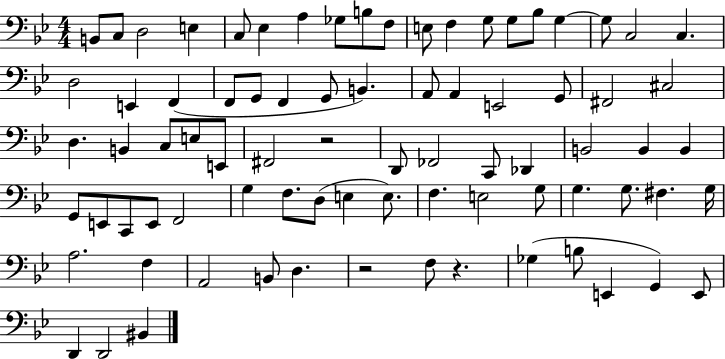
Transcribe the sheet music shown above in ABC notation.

X:1
T:
M:4/4
L:1/8
K:Bb clef=bass
=B,, C, D,4 =E,2 | C, E,2 A,2 _G, =B, F, | =E, F,2 G, G, B, G,2- | G, C,4 C,3 |
D,4 =E,,2 (F,,2 | F,, G,, F,,2 G,, =B,,3) | A,, A,,2 =E,,4 G,, | ^F,,4 ^C,4 |
D,3 =B,,2 C, =E, =E,, | ^F,,4 z4 | D,, _F,,4 C,, _D,,2 | =B,,4 =B,,2 =B,,2 |
G,, =E,, C,, =E,, F,,4 | G,2 F,3/2 (D, =E,2 =E,3/2) | F,3 =E,4 G, | G,3 G,3/2 ^F,3 G,/2 |
A,6 F,2 | A,,4 =B,, D,3 | z4 F, z3 | (_G,2 =B, =E,,2 =G,,2) =E,, |
D,,2 D,,4 ^B,,2 |]